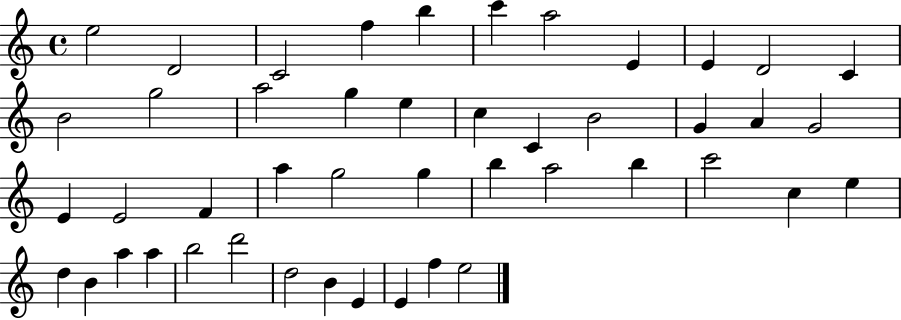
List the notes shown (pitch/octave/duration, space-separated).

E5/h D4/h C4/h F5/q B5/q C6/q A5/h E4/q E4/q D4/h C4/q B4/h G5/h A5/h G5/q E5/q C5/q C4/q B4/h G4/q A4/q G4/h E4/q E4/h F4/q A5/q G5/h G5/q B5/q A5/h B5/q C6/h C5/q E5/q D5/q B4/q A5/q A5/q B5/h D6/h D5/h B4/q E4/q E4/q F5/q E5/h